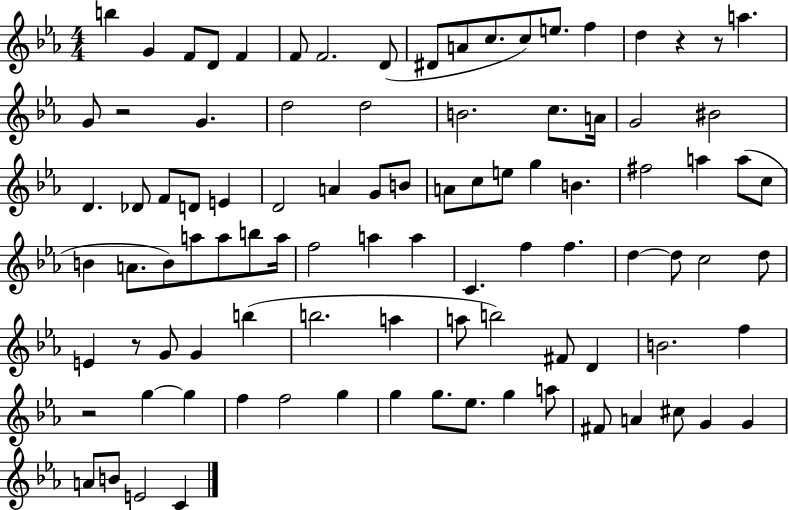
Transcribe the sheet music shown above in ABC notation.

X:1
T:
M:4/4
L:1/8
K:Eb
=b2 G2 F D F2 | F F6 (D | ^D =A c3/2 c) =e3/2 f2 | d2 z2 z =a3 |
G z4 G3 | d4 d4 | =B6 c3/2 =A/2 | G4 ^B4 |
D3 _D F =D =E2 | D4 =A2 G =B | =A c =e g2 =B3 | ^f4 =a2 (=a c |
=B2 =A3/2 =B) =a =a =b =a/2 | f4 =a2 =a2 | C3 f2 f3 | d2- d c4 d |
=E2 z G G2 (=b2 | =b6 =a2 | =a =b4) ^F D2 | =B6 f2 |
z4 g2- g2 | f2 f4 g2 | g2 g3/2 e3/2 g2 =a | ^F =A2 ^c G2 G2 |
=A =B =E4 C2 |]